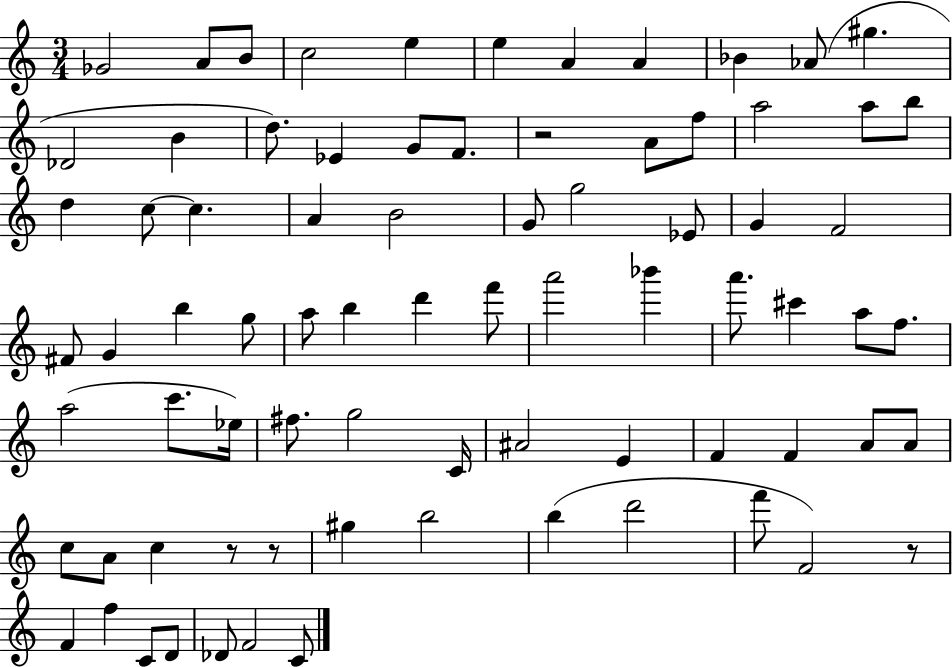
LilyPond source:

{
  \clef treble
  \numericTimeSignature
  \time 3/4
  \key c \major
  ges'2 a'8 b'8 | c''2 e''4 | e''4 a'4 a'4 | bes'4 aes'8( gis''4. | \break des'2 b'4 | d''8.) ees'4 g'8 f'8. | r2 a'8 f''8 | a''2 a''8 b''8 | \break d''4 c''8~ c''4. | a'4 b'2 | g'8 g''2 ees'8 | g'4 f'2 | \break fis'8 g'4 b''4 g''8 | a''8 b''4 d'''4 f'''8 | a'''2 bes'''4 | a'''8. cis'''4 a''8 f''8. | \break a''2( c'''8. ees''16) | fis''8. g''2 c'16 | ais'2 e'4 | f'4 f'4 a'8 a'8 | \break c''8 a'8 c''4 r8 r8 | gis''4 b''2 | b''4( d'''2 | f'''8 f'2) r8 | \break f'4 f''4 c'8 d'8 | des'8 f'2 c'8 | \bar "|."
}